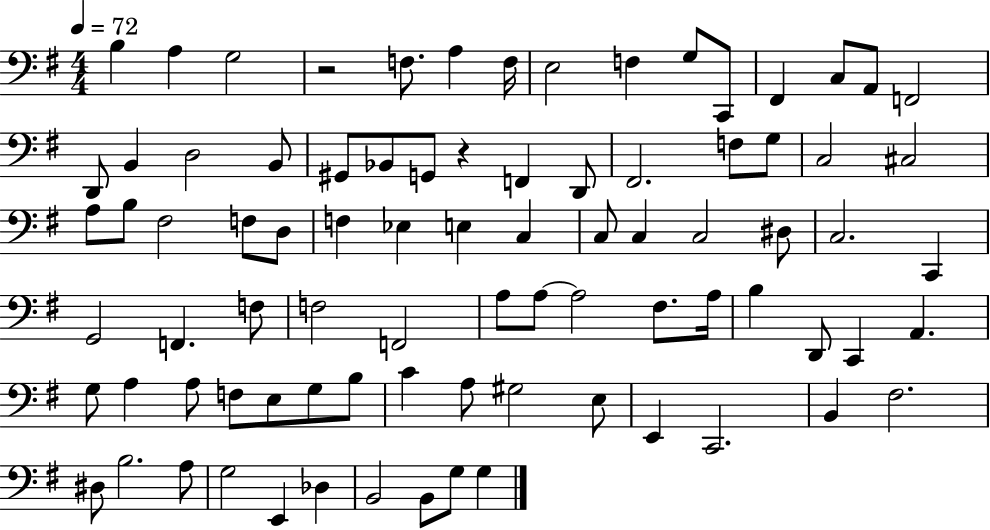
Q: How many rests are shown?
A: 2